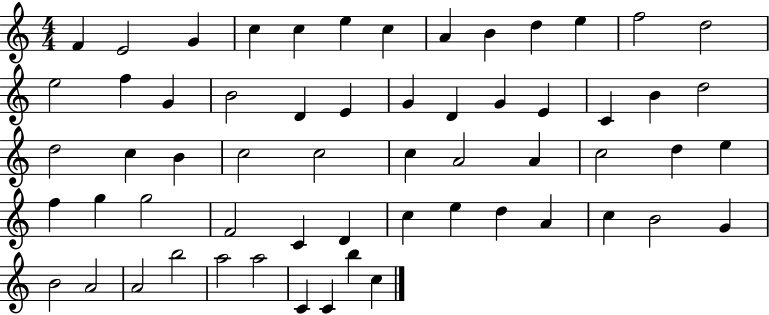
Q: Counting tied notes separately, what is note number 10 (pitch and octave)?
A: D5